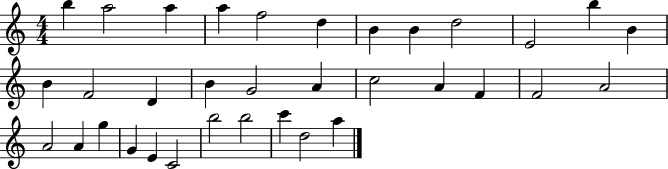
{
  \clef treble
  \numericTimeSignature
  \time 4/4
  \key c \major
  b''4 a''2 a''4 | a''4 f''2 d''4 | b'4 b'4 d''2 | e'2 b''4 b'4 | \break b'4 f'2 d'4 | b'4 g'2 a'4 | c''2 a'4 f'4 | f'2 a'2 | \break a'2 a'4 g''4 | g'4 e'4 c'2 | b''2 b''2 | c'''4 d''2 a''4 | \break \bar "|."
}